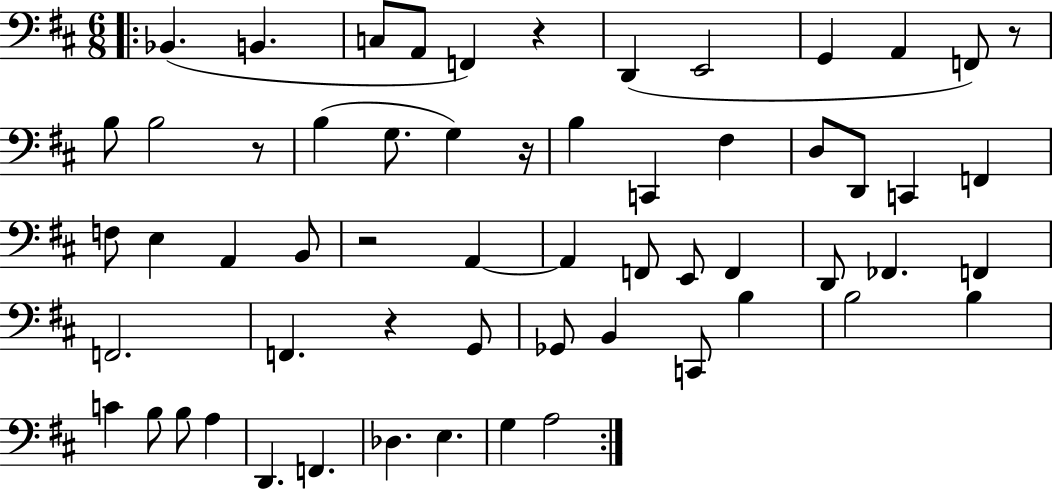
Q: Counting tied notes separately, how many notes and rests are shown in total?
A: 59